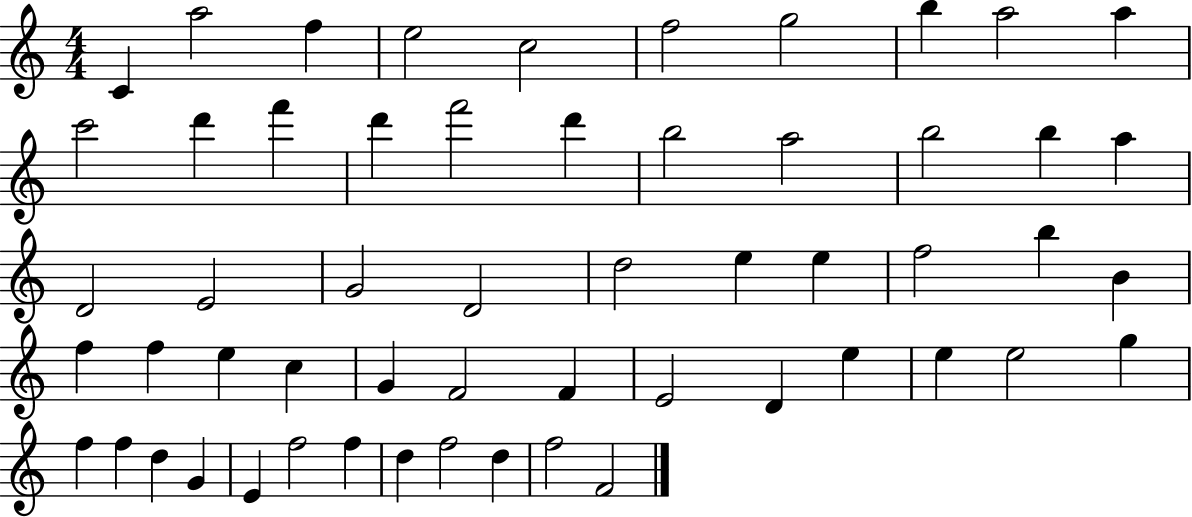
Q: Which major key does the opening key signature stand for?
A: C major